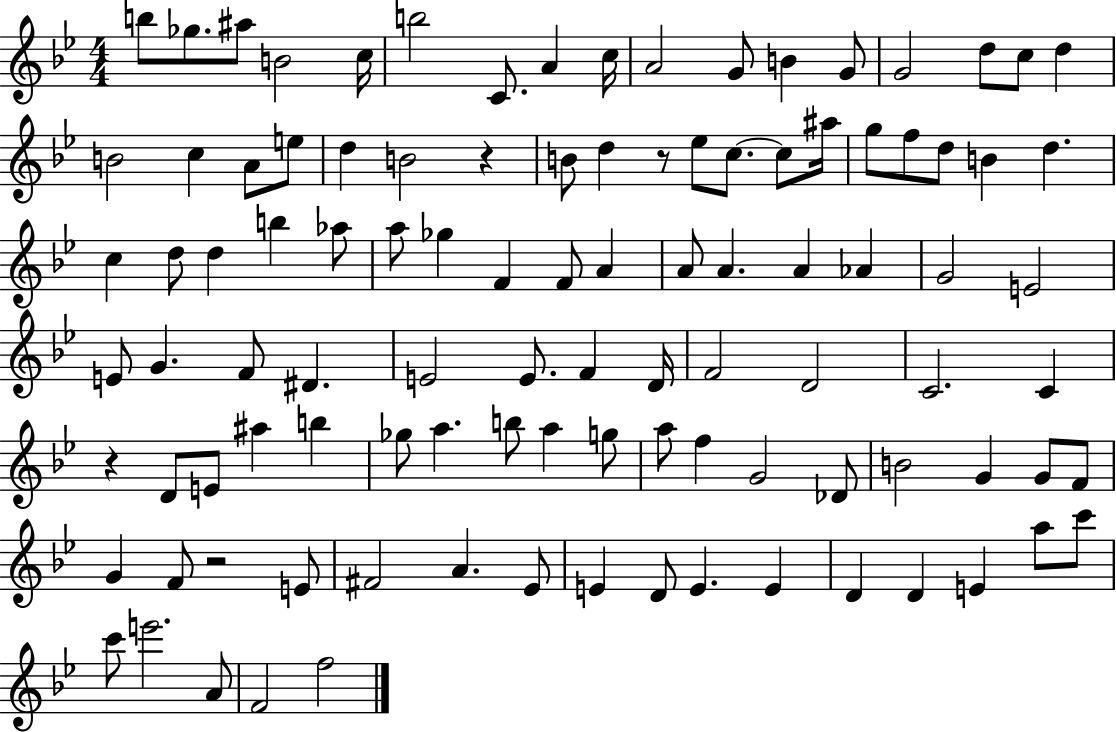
X:1
T:
M:4/4
L:1/8
K:Bb
=b _g3/2 ^a =B4 c/2 | =b4 C3/2 A2 c/2 | A4 G =B2 G | G4 d c d2 |
=B4 c2 A =e | d2 =B4 z2 | =B d2 z e c3/2- c ^a/2 | g f d =B2 d3 |
c2 d d2 =b2 _a | a _g2 F2 F A2 | A A3 A2 _A2 | G4 =E4 |
=E G3 F ^D3 | =E4 =E3/2 F2 D/2 | F4 D4 | C6 C2 |
z2 D =E ^a2 =b2 | _g a3 =b a2 =g | a f2 G4 _D | =B4 G2 G F |
G2 F z4 =E | ^F4 A3 E | =E2 D =E3 =E2 | D2 D2 =E2 a c' |
c' =e'6 A | F4 f4 |]